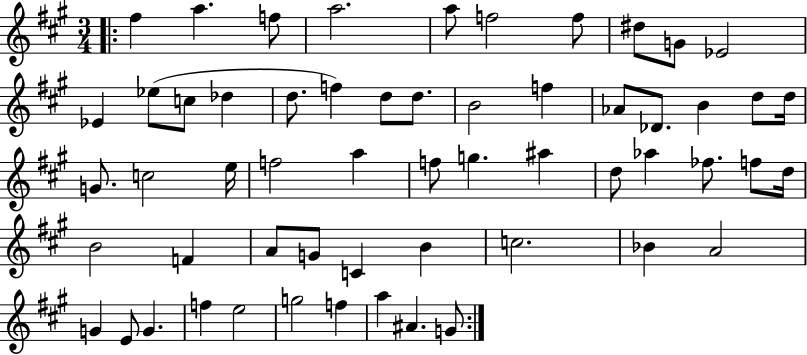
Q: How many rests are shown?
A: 0